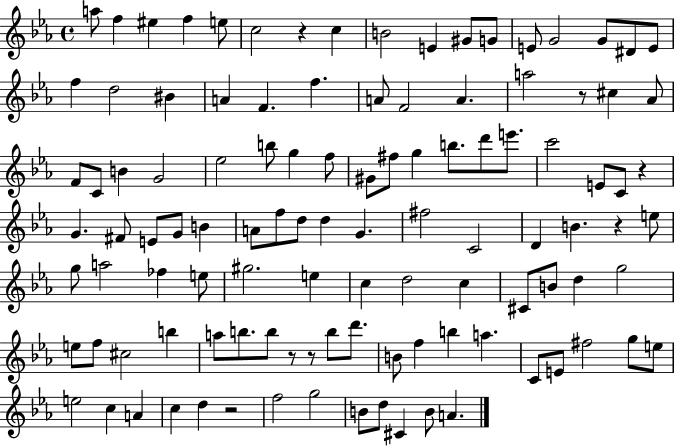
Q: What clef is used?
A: treble